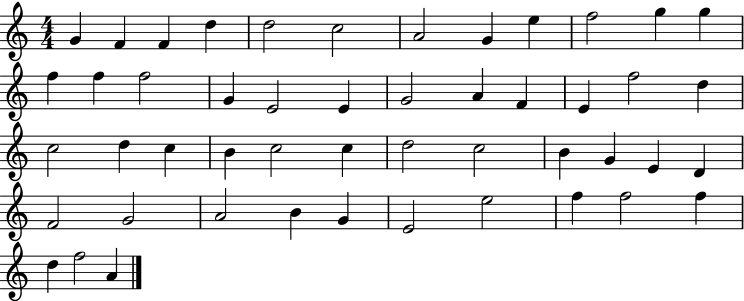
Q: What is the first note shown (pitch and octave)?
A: G4